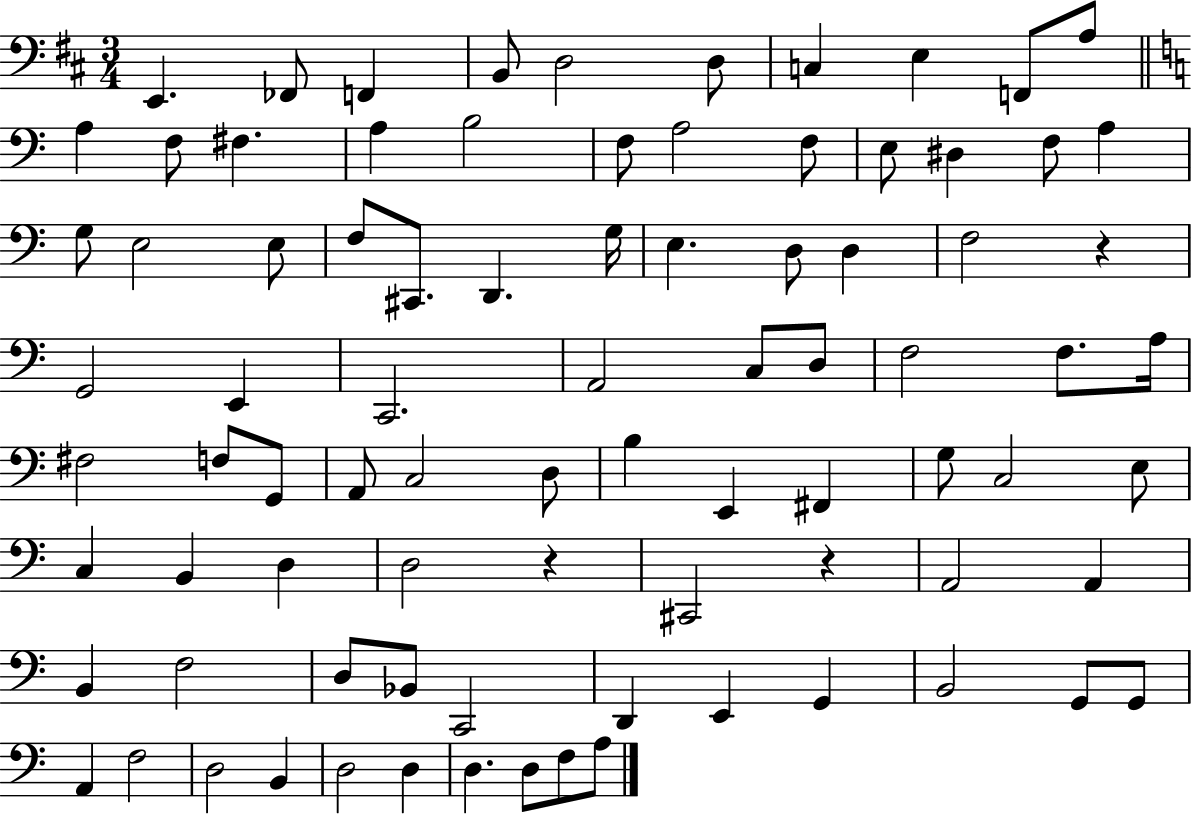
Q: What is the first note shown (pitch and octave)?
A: E2